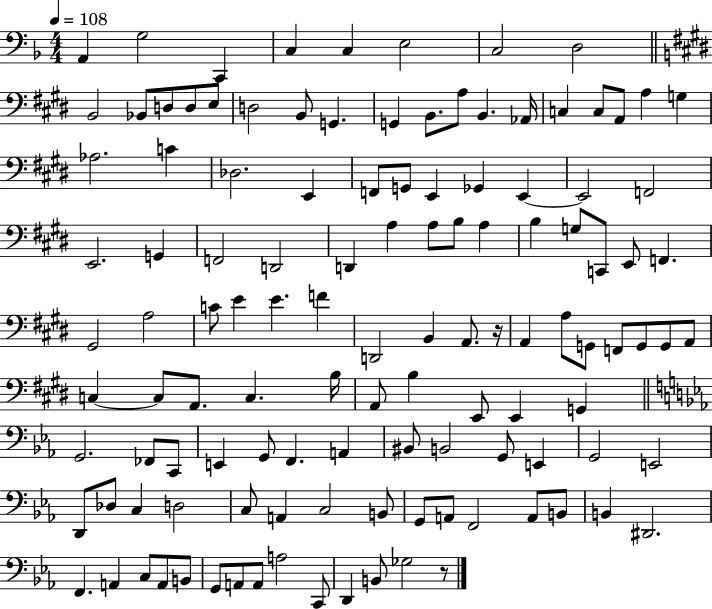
{
  \clef bass
  \numericTimeSignature
  \time 4/4
  \key f \major
  \tempo 4 = 108
  a,4 g2 c,4 | c4 c4 e2 | c2 d2 | \bar "||" \break \key e \major b,2 bes,8 d8 d8 e8 | d2 b,8 g,4. | g,4 b,8. a8 b,4. aes,16 | c4 c8 a,8 a4 g4 | \break aes2. c'4 | des2. e,4 | f,8 g,8 e,4 ges,4 e,4~ | e,2 f,2 | \break e,2. g,4 | f,2 d,2 | d,4 a4 a8 b8 a4 | b4 g8 c,8 e,8 f,4. | \break gis,2 a2 | c'8 e'4 e'4. f'4 | d,2 b,4 a,8. r16 | a,4 a8 g,8 f,8 g,8 g,8 a,8 | \break c4~ c8 a,8. c4. b16 | a,8 b4 e,8 e,4 g,4 | \bar "||" \break \key ees \major g,2. fes,8 c,8 | e,4 g,8 f,4. a,4 | bis,8 b,2 g,8 e,4 | g,2 e,2 | \break d,8 des8 c4 d2 | c8 a,4 c2 b,8 | g,8 a,8 f,2 a,8 b,8 | b,4 dis,2. | \break f,4. a,4 c8 a,8 b,8 | g,8 a,8 a,8 a2 c,8 | d,4 b,8 ges2 r8 | \bar "|."
}